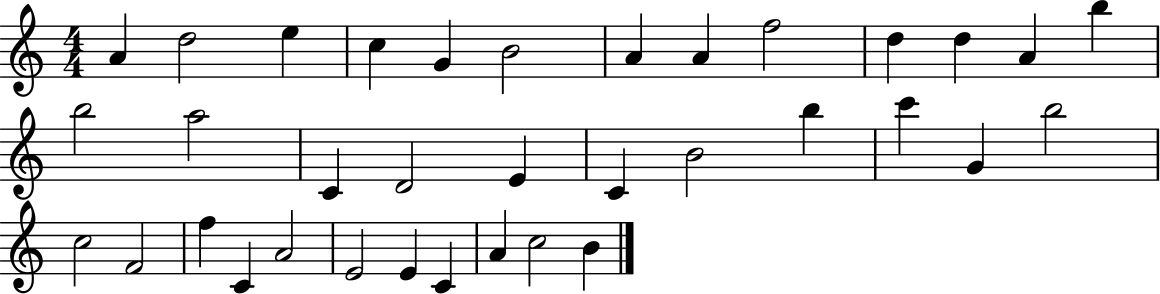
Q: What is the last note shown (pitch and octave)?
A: B4